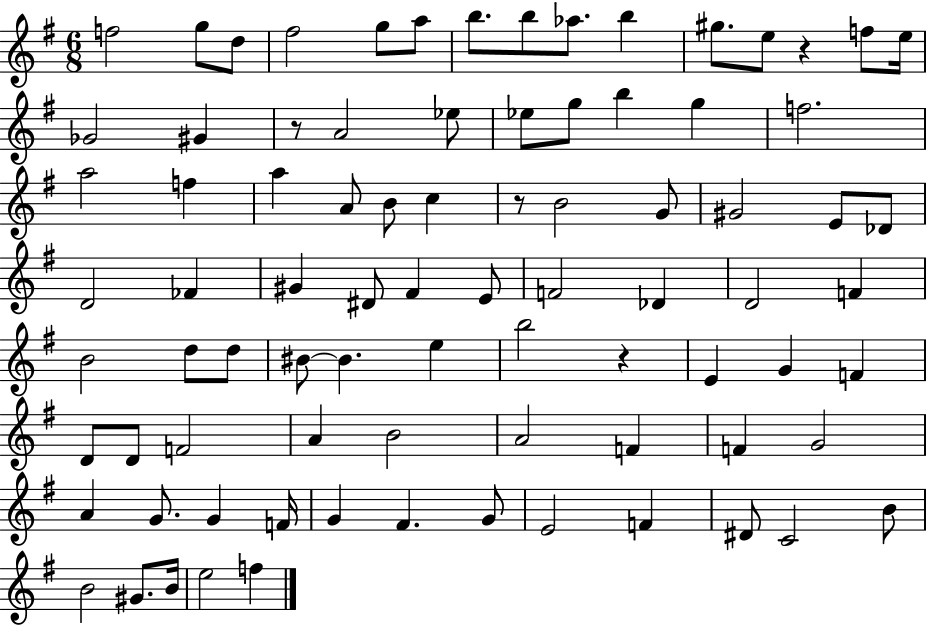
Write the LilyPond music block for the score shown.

{
  \clef treble
  \numericTimeSignature
  \time 6/8
  \key g \major
  f''2 g''8 d''8 | fis''2 g''8 a''8 | b''8. b''8 aes''8. b''4 | gis''8. e''8 r4 f''8 e''16 | \break ges'2 gis'4 | r8 a'2 ees''8 | ees''8 g''8 b''4 g''4 | f''2. | \break a''2 f''4 | a''4 a'8 b'8 c''4 | r8 b'2 g'8 | gis'2 e'8 des'8 | \break d'2 fes'4 | gis'4 dis'8 fis'4 e'8 | f'2 des'4 | d'2 f'4 | \break b'2 d''8 d''8 | bis'8~ bis'4. e''4 | b''2 r4 | e'4 g'4 f'4 | \break d'8 d'8 f'2 | a'4 b'2 | a'2 f'4 | f'4 g'2 | \break a'4 g'8. g'4 f'16 | g'4 fis'4. g'8 | e'2 f'4 | dis'8 c'2 b'8 | \break b'2 gis'8. b'16 | e''2 f''4 | \bar "|."
}